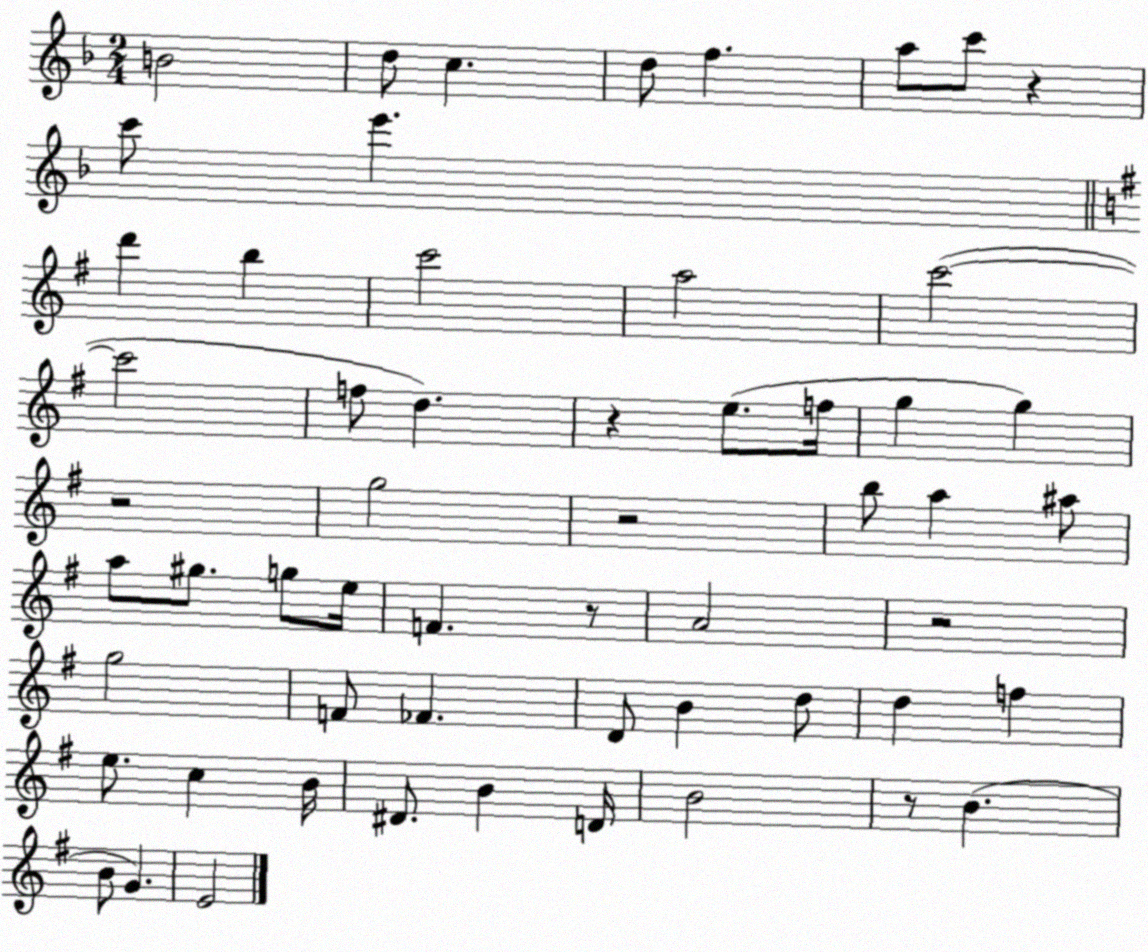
X:1
T:
M:2/4
L:1/8
K:F
=B4 | d c3 | d f3 | a c' z2 |
c' e'3 ||
K:Em
d'2 b2 | c'4 | a4 | (c'4- |
c'4 | =f d3) | z2 (e3/2 =f/2 | g2 g2) |
z4 | g4 | z4 | b a2 ^a |
a ^g3/2 =g e/2 | =F3 z | A4 | z4 |
g4 | =F _F3 | D B2 d | d2 =f2 |
e3/2 c2 B/2 | ^D3/2 B2 =D/2 | B4 | z (B3 |
B G3) | E4 |]